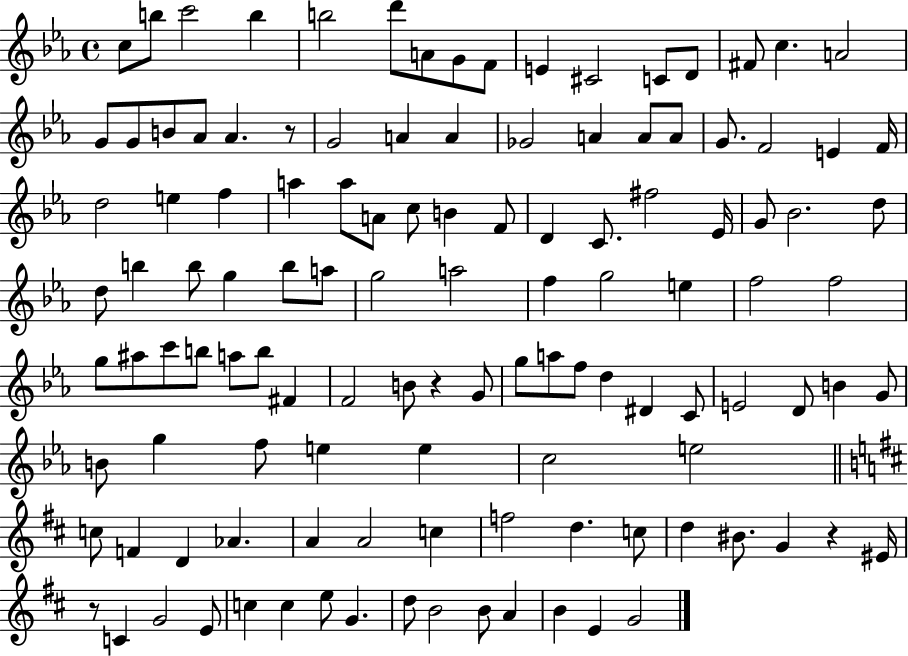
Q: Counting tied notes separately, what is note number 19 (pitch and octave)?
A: B4